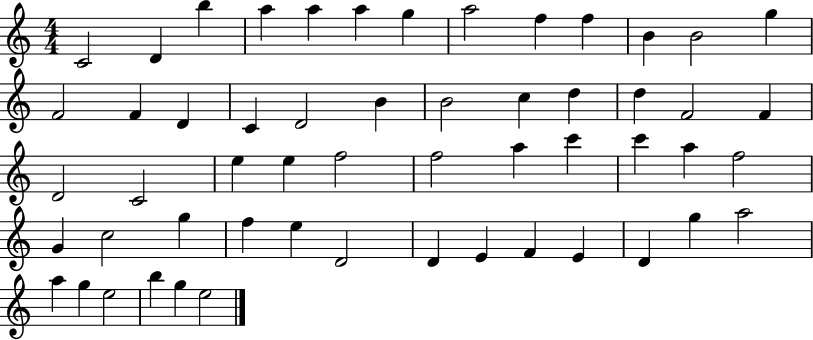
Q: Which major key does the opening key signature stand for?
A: C major